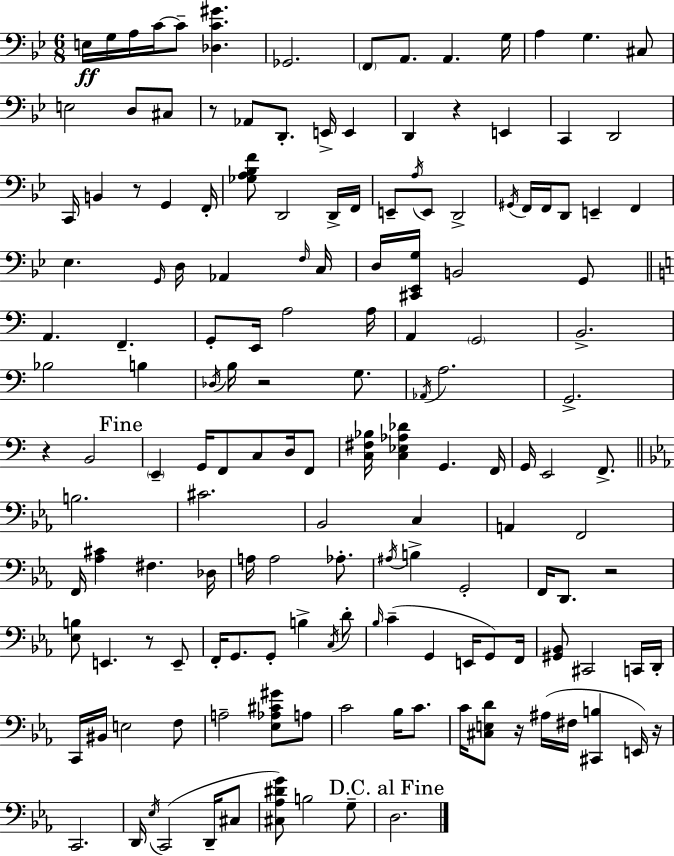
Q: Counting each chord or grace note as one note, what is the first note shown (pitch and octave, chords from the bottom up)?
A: E3